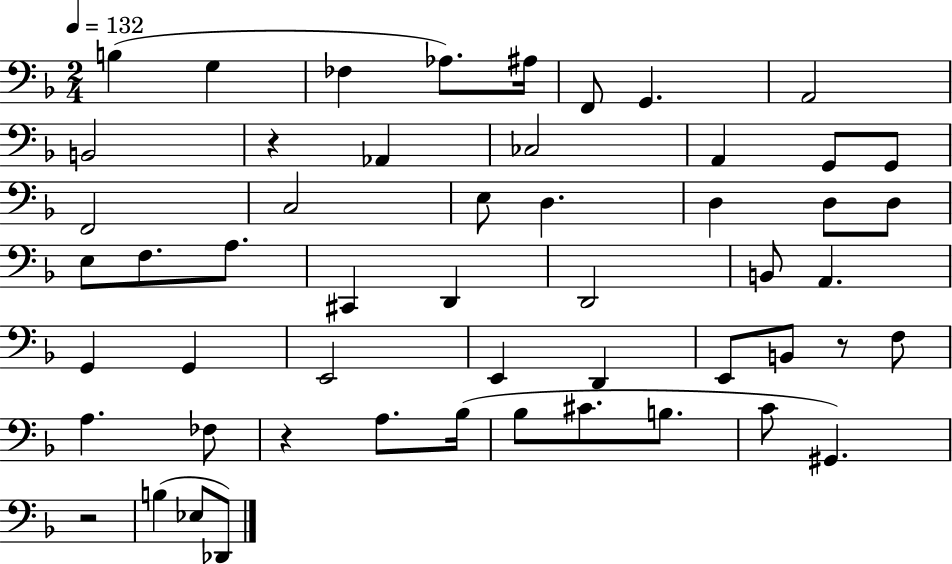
B3/q G3/q Fb3/q Ab3/e. A#3/s F2/e G2/q. A2/h B2/h R/q Ab2/q Cb3/h A2/q G2/e G2/e F2/h C3/h E3/e D3/q. D3/q D3/e D3/e E3/e F3/e. A3/e. C#2/q D2/q D2/h B2/e A2/q. G2/q G2/q E2/h E2/q D2/q E2/e B2/e R/e F3/e A3/q. Fb3/e R/q A3/e. Bb3/s Bb3/e C#4/e. B3/e. C4/e G#2/q. R/h B3/q Eb3/e Db2/e